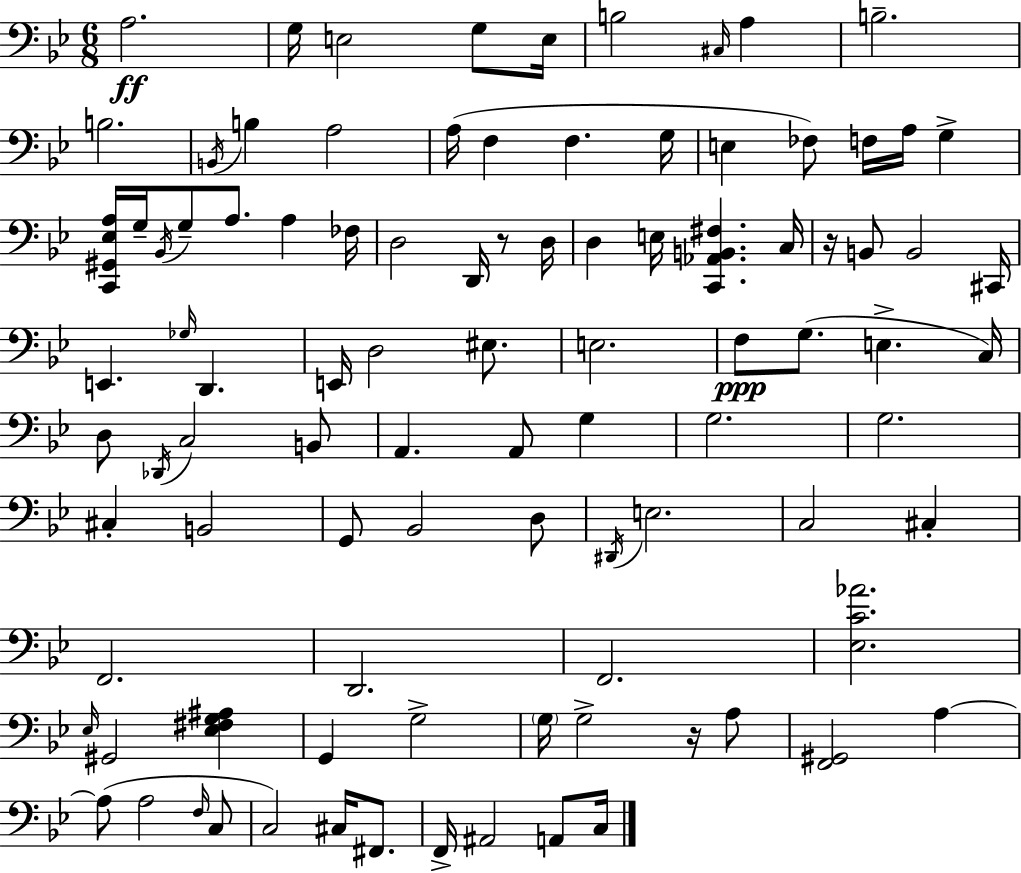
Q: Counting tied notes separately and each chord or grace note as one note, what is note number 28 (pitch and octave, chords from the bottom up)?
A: A3